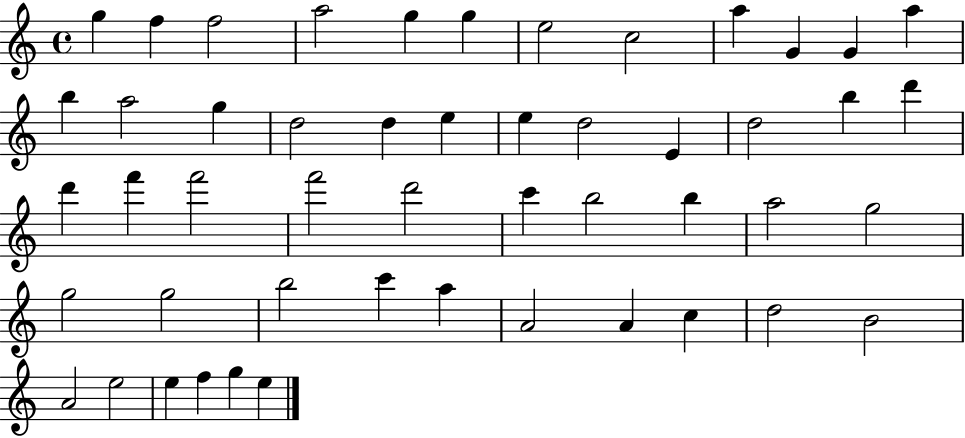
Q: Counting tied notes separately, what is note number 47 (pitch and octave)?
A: E5